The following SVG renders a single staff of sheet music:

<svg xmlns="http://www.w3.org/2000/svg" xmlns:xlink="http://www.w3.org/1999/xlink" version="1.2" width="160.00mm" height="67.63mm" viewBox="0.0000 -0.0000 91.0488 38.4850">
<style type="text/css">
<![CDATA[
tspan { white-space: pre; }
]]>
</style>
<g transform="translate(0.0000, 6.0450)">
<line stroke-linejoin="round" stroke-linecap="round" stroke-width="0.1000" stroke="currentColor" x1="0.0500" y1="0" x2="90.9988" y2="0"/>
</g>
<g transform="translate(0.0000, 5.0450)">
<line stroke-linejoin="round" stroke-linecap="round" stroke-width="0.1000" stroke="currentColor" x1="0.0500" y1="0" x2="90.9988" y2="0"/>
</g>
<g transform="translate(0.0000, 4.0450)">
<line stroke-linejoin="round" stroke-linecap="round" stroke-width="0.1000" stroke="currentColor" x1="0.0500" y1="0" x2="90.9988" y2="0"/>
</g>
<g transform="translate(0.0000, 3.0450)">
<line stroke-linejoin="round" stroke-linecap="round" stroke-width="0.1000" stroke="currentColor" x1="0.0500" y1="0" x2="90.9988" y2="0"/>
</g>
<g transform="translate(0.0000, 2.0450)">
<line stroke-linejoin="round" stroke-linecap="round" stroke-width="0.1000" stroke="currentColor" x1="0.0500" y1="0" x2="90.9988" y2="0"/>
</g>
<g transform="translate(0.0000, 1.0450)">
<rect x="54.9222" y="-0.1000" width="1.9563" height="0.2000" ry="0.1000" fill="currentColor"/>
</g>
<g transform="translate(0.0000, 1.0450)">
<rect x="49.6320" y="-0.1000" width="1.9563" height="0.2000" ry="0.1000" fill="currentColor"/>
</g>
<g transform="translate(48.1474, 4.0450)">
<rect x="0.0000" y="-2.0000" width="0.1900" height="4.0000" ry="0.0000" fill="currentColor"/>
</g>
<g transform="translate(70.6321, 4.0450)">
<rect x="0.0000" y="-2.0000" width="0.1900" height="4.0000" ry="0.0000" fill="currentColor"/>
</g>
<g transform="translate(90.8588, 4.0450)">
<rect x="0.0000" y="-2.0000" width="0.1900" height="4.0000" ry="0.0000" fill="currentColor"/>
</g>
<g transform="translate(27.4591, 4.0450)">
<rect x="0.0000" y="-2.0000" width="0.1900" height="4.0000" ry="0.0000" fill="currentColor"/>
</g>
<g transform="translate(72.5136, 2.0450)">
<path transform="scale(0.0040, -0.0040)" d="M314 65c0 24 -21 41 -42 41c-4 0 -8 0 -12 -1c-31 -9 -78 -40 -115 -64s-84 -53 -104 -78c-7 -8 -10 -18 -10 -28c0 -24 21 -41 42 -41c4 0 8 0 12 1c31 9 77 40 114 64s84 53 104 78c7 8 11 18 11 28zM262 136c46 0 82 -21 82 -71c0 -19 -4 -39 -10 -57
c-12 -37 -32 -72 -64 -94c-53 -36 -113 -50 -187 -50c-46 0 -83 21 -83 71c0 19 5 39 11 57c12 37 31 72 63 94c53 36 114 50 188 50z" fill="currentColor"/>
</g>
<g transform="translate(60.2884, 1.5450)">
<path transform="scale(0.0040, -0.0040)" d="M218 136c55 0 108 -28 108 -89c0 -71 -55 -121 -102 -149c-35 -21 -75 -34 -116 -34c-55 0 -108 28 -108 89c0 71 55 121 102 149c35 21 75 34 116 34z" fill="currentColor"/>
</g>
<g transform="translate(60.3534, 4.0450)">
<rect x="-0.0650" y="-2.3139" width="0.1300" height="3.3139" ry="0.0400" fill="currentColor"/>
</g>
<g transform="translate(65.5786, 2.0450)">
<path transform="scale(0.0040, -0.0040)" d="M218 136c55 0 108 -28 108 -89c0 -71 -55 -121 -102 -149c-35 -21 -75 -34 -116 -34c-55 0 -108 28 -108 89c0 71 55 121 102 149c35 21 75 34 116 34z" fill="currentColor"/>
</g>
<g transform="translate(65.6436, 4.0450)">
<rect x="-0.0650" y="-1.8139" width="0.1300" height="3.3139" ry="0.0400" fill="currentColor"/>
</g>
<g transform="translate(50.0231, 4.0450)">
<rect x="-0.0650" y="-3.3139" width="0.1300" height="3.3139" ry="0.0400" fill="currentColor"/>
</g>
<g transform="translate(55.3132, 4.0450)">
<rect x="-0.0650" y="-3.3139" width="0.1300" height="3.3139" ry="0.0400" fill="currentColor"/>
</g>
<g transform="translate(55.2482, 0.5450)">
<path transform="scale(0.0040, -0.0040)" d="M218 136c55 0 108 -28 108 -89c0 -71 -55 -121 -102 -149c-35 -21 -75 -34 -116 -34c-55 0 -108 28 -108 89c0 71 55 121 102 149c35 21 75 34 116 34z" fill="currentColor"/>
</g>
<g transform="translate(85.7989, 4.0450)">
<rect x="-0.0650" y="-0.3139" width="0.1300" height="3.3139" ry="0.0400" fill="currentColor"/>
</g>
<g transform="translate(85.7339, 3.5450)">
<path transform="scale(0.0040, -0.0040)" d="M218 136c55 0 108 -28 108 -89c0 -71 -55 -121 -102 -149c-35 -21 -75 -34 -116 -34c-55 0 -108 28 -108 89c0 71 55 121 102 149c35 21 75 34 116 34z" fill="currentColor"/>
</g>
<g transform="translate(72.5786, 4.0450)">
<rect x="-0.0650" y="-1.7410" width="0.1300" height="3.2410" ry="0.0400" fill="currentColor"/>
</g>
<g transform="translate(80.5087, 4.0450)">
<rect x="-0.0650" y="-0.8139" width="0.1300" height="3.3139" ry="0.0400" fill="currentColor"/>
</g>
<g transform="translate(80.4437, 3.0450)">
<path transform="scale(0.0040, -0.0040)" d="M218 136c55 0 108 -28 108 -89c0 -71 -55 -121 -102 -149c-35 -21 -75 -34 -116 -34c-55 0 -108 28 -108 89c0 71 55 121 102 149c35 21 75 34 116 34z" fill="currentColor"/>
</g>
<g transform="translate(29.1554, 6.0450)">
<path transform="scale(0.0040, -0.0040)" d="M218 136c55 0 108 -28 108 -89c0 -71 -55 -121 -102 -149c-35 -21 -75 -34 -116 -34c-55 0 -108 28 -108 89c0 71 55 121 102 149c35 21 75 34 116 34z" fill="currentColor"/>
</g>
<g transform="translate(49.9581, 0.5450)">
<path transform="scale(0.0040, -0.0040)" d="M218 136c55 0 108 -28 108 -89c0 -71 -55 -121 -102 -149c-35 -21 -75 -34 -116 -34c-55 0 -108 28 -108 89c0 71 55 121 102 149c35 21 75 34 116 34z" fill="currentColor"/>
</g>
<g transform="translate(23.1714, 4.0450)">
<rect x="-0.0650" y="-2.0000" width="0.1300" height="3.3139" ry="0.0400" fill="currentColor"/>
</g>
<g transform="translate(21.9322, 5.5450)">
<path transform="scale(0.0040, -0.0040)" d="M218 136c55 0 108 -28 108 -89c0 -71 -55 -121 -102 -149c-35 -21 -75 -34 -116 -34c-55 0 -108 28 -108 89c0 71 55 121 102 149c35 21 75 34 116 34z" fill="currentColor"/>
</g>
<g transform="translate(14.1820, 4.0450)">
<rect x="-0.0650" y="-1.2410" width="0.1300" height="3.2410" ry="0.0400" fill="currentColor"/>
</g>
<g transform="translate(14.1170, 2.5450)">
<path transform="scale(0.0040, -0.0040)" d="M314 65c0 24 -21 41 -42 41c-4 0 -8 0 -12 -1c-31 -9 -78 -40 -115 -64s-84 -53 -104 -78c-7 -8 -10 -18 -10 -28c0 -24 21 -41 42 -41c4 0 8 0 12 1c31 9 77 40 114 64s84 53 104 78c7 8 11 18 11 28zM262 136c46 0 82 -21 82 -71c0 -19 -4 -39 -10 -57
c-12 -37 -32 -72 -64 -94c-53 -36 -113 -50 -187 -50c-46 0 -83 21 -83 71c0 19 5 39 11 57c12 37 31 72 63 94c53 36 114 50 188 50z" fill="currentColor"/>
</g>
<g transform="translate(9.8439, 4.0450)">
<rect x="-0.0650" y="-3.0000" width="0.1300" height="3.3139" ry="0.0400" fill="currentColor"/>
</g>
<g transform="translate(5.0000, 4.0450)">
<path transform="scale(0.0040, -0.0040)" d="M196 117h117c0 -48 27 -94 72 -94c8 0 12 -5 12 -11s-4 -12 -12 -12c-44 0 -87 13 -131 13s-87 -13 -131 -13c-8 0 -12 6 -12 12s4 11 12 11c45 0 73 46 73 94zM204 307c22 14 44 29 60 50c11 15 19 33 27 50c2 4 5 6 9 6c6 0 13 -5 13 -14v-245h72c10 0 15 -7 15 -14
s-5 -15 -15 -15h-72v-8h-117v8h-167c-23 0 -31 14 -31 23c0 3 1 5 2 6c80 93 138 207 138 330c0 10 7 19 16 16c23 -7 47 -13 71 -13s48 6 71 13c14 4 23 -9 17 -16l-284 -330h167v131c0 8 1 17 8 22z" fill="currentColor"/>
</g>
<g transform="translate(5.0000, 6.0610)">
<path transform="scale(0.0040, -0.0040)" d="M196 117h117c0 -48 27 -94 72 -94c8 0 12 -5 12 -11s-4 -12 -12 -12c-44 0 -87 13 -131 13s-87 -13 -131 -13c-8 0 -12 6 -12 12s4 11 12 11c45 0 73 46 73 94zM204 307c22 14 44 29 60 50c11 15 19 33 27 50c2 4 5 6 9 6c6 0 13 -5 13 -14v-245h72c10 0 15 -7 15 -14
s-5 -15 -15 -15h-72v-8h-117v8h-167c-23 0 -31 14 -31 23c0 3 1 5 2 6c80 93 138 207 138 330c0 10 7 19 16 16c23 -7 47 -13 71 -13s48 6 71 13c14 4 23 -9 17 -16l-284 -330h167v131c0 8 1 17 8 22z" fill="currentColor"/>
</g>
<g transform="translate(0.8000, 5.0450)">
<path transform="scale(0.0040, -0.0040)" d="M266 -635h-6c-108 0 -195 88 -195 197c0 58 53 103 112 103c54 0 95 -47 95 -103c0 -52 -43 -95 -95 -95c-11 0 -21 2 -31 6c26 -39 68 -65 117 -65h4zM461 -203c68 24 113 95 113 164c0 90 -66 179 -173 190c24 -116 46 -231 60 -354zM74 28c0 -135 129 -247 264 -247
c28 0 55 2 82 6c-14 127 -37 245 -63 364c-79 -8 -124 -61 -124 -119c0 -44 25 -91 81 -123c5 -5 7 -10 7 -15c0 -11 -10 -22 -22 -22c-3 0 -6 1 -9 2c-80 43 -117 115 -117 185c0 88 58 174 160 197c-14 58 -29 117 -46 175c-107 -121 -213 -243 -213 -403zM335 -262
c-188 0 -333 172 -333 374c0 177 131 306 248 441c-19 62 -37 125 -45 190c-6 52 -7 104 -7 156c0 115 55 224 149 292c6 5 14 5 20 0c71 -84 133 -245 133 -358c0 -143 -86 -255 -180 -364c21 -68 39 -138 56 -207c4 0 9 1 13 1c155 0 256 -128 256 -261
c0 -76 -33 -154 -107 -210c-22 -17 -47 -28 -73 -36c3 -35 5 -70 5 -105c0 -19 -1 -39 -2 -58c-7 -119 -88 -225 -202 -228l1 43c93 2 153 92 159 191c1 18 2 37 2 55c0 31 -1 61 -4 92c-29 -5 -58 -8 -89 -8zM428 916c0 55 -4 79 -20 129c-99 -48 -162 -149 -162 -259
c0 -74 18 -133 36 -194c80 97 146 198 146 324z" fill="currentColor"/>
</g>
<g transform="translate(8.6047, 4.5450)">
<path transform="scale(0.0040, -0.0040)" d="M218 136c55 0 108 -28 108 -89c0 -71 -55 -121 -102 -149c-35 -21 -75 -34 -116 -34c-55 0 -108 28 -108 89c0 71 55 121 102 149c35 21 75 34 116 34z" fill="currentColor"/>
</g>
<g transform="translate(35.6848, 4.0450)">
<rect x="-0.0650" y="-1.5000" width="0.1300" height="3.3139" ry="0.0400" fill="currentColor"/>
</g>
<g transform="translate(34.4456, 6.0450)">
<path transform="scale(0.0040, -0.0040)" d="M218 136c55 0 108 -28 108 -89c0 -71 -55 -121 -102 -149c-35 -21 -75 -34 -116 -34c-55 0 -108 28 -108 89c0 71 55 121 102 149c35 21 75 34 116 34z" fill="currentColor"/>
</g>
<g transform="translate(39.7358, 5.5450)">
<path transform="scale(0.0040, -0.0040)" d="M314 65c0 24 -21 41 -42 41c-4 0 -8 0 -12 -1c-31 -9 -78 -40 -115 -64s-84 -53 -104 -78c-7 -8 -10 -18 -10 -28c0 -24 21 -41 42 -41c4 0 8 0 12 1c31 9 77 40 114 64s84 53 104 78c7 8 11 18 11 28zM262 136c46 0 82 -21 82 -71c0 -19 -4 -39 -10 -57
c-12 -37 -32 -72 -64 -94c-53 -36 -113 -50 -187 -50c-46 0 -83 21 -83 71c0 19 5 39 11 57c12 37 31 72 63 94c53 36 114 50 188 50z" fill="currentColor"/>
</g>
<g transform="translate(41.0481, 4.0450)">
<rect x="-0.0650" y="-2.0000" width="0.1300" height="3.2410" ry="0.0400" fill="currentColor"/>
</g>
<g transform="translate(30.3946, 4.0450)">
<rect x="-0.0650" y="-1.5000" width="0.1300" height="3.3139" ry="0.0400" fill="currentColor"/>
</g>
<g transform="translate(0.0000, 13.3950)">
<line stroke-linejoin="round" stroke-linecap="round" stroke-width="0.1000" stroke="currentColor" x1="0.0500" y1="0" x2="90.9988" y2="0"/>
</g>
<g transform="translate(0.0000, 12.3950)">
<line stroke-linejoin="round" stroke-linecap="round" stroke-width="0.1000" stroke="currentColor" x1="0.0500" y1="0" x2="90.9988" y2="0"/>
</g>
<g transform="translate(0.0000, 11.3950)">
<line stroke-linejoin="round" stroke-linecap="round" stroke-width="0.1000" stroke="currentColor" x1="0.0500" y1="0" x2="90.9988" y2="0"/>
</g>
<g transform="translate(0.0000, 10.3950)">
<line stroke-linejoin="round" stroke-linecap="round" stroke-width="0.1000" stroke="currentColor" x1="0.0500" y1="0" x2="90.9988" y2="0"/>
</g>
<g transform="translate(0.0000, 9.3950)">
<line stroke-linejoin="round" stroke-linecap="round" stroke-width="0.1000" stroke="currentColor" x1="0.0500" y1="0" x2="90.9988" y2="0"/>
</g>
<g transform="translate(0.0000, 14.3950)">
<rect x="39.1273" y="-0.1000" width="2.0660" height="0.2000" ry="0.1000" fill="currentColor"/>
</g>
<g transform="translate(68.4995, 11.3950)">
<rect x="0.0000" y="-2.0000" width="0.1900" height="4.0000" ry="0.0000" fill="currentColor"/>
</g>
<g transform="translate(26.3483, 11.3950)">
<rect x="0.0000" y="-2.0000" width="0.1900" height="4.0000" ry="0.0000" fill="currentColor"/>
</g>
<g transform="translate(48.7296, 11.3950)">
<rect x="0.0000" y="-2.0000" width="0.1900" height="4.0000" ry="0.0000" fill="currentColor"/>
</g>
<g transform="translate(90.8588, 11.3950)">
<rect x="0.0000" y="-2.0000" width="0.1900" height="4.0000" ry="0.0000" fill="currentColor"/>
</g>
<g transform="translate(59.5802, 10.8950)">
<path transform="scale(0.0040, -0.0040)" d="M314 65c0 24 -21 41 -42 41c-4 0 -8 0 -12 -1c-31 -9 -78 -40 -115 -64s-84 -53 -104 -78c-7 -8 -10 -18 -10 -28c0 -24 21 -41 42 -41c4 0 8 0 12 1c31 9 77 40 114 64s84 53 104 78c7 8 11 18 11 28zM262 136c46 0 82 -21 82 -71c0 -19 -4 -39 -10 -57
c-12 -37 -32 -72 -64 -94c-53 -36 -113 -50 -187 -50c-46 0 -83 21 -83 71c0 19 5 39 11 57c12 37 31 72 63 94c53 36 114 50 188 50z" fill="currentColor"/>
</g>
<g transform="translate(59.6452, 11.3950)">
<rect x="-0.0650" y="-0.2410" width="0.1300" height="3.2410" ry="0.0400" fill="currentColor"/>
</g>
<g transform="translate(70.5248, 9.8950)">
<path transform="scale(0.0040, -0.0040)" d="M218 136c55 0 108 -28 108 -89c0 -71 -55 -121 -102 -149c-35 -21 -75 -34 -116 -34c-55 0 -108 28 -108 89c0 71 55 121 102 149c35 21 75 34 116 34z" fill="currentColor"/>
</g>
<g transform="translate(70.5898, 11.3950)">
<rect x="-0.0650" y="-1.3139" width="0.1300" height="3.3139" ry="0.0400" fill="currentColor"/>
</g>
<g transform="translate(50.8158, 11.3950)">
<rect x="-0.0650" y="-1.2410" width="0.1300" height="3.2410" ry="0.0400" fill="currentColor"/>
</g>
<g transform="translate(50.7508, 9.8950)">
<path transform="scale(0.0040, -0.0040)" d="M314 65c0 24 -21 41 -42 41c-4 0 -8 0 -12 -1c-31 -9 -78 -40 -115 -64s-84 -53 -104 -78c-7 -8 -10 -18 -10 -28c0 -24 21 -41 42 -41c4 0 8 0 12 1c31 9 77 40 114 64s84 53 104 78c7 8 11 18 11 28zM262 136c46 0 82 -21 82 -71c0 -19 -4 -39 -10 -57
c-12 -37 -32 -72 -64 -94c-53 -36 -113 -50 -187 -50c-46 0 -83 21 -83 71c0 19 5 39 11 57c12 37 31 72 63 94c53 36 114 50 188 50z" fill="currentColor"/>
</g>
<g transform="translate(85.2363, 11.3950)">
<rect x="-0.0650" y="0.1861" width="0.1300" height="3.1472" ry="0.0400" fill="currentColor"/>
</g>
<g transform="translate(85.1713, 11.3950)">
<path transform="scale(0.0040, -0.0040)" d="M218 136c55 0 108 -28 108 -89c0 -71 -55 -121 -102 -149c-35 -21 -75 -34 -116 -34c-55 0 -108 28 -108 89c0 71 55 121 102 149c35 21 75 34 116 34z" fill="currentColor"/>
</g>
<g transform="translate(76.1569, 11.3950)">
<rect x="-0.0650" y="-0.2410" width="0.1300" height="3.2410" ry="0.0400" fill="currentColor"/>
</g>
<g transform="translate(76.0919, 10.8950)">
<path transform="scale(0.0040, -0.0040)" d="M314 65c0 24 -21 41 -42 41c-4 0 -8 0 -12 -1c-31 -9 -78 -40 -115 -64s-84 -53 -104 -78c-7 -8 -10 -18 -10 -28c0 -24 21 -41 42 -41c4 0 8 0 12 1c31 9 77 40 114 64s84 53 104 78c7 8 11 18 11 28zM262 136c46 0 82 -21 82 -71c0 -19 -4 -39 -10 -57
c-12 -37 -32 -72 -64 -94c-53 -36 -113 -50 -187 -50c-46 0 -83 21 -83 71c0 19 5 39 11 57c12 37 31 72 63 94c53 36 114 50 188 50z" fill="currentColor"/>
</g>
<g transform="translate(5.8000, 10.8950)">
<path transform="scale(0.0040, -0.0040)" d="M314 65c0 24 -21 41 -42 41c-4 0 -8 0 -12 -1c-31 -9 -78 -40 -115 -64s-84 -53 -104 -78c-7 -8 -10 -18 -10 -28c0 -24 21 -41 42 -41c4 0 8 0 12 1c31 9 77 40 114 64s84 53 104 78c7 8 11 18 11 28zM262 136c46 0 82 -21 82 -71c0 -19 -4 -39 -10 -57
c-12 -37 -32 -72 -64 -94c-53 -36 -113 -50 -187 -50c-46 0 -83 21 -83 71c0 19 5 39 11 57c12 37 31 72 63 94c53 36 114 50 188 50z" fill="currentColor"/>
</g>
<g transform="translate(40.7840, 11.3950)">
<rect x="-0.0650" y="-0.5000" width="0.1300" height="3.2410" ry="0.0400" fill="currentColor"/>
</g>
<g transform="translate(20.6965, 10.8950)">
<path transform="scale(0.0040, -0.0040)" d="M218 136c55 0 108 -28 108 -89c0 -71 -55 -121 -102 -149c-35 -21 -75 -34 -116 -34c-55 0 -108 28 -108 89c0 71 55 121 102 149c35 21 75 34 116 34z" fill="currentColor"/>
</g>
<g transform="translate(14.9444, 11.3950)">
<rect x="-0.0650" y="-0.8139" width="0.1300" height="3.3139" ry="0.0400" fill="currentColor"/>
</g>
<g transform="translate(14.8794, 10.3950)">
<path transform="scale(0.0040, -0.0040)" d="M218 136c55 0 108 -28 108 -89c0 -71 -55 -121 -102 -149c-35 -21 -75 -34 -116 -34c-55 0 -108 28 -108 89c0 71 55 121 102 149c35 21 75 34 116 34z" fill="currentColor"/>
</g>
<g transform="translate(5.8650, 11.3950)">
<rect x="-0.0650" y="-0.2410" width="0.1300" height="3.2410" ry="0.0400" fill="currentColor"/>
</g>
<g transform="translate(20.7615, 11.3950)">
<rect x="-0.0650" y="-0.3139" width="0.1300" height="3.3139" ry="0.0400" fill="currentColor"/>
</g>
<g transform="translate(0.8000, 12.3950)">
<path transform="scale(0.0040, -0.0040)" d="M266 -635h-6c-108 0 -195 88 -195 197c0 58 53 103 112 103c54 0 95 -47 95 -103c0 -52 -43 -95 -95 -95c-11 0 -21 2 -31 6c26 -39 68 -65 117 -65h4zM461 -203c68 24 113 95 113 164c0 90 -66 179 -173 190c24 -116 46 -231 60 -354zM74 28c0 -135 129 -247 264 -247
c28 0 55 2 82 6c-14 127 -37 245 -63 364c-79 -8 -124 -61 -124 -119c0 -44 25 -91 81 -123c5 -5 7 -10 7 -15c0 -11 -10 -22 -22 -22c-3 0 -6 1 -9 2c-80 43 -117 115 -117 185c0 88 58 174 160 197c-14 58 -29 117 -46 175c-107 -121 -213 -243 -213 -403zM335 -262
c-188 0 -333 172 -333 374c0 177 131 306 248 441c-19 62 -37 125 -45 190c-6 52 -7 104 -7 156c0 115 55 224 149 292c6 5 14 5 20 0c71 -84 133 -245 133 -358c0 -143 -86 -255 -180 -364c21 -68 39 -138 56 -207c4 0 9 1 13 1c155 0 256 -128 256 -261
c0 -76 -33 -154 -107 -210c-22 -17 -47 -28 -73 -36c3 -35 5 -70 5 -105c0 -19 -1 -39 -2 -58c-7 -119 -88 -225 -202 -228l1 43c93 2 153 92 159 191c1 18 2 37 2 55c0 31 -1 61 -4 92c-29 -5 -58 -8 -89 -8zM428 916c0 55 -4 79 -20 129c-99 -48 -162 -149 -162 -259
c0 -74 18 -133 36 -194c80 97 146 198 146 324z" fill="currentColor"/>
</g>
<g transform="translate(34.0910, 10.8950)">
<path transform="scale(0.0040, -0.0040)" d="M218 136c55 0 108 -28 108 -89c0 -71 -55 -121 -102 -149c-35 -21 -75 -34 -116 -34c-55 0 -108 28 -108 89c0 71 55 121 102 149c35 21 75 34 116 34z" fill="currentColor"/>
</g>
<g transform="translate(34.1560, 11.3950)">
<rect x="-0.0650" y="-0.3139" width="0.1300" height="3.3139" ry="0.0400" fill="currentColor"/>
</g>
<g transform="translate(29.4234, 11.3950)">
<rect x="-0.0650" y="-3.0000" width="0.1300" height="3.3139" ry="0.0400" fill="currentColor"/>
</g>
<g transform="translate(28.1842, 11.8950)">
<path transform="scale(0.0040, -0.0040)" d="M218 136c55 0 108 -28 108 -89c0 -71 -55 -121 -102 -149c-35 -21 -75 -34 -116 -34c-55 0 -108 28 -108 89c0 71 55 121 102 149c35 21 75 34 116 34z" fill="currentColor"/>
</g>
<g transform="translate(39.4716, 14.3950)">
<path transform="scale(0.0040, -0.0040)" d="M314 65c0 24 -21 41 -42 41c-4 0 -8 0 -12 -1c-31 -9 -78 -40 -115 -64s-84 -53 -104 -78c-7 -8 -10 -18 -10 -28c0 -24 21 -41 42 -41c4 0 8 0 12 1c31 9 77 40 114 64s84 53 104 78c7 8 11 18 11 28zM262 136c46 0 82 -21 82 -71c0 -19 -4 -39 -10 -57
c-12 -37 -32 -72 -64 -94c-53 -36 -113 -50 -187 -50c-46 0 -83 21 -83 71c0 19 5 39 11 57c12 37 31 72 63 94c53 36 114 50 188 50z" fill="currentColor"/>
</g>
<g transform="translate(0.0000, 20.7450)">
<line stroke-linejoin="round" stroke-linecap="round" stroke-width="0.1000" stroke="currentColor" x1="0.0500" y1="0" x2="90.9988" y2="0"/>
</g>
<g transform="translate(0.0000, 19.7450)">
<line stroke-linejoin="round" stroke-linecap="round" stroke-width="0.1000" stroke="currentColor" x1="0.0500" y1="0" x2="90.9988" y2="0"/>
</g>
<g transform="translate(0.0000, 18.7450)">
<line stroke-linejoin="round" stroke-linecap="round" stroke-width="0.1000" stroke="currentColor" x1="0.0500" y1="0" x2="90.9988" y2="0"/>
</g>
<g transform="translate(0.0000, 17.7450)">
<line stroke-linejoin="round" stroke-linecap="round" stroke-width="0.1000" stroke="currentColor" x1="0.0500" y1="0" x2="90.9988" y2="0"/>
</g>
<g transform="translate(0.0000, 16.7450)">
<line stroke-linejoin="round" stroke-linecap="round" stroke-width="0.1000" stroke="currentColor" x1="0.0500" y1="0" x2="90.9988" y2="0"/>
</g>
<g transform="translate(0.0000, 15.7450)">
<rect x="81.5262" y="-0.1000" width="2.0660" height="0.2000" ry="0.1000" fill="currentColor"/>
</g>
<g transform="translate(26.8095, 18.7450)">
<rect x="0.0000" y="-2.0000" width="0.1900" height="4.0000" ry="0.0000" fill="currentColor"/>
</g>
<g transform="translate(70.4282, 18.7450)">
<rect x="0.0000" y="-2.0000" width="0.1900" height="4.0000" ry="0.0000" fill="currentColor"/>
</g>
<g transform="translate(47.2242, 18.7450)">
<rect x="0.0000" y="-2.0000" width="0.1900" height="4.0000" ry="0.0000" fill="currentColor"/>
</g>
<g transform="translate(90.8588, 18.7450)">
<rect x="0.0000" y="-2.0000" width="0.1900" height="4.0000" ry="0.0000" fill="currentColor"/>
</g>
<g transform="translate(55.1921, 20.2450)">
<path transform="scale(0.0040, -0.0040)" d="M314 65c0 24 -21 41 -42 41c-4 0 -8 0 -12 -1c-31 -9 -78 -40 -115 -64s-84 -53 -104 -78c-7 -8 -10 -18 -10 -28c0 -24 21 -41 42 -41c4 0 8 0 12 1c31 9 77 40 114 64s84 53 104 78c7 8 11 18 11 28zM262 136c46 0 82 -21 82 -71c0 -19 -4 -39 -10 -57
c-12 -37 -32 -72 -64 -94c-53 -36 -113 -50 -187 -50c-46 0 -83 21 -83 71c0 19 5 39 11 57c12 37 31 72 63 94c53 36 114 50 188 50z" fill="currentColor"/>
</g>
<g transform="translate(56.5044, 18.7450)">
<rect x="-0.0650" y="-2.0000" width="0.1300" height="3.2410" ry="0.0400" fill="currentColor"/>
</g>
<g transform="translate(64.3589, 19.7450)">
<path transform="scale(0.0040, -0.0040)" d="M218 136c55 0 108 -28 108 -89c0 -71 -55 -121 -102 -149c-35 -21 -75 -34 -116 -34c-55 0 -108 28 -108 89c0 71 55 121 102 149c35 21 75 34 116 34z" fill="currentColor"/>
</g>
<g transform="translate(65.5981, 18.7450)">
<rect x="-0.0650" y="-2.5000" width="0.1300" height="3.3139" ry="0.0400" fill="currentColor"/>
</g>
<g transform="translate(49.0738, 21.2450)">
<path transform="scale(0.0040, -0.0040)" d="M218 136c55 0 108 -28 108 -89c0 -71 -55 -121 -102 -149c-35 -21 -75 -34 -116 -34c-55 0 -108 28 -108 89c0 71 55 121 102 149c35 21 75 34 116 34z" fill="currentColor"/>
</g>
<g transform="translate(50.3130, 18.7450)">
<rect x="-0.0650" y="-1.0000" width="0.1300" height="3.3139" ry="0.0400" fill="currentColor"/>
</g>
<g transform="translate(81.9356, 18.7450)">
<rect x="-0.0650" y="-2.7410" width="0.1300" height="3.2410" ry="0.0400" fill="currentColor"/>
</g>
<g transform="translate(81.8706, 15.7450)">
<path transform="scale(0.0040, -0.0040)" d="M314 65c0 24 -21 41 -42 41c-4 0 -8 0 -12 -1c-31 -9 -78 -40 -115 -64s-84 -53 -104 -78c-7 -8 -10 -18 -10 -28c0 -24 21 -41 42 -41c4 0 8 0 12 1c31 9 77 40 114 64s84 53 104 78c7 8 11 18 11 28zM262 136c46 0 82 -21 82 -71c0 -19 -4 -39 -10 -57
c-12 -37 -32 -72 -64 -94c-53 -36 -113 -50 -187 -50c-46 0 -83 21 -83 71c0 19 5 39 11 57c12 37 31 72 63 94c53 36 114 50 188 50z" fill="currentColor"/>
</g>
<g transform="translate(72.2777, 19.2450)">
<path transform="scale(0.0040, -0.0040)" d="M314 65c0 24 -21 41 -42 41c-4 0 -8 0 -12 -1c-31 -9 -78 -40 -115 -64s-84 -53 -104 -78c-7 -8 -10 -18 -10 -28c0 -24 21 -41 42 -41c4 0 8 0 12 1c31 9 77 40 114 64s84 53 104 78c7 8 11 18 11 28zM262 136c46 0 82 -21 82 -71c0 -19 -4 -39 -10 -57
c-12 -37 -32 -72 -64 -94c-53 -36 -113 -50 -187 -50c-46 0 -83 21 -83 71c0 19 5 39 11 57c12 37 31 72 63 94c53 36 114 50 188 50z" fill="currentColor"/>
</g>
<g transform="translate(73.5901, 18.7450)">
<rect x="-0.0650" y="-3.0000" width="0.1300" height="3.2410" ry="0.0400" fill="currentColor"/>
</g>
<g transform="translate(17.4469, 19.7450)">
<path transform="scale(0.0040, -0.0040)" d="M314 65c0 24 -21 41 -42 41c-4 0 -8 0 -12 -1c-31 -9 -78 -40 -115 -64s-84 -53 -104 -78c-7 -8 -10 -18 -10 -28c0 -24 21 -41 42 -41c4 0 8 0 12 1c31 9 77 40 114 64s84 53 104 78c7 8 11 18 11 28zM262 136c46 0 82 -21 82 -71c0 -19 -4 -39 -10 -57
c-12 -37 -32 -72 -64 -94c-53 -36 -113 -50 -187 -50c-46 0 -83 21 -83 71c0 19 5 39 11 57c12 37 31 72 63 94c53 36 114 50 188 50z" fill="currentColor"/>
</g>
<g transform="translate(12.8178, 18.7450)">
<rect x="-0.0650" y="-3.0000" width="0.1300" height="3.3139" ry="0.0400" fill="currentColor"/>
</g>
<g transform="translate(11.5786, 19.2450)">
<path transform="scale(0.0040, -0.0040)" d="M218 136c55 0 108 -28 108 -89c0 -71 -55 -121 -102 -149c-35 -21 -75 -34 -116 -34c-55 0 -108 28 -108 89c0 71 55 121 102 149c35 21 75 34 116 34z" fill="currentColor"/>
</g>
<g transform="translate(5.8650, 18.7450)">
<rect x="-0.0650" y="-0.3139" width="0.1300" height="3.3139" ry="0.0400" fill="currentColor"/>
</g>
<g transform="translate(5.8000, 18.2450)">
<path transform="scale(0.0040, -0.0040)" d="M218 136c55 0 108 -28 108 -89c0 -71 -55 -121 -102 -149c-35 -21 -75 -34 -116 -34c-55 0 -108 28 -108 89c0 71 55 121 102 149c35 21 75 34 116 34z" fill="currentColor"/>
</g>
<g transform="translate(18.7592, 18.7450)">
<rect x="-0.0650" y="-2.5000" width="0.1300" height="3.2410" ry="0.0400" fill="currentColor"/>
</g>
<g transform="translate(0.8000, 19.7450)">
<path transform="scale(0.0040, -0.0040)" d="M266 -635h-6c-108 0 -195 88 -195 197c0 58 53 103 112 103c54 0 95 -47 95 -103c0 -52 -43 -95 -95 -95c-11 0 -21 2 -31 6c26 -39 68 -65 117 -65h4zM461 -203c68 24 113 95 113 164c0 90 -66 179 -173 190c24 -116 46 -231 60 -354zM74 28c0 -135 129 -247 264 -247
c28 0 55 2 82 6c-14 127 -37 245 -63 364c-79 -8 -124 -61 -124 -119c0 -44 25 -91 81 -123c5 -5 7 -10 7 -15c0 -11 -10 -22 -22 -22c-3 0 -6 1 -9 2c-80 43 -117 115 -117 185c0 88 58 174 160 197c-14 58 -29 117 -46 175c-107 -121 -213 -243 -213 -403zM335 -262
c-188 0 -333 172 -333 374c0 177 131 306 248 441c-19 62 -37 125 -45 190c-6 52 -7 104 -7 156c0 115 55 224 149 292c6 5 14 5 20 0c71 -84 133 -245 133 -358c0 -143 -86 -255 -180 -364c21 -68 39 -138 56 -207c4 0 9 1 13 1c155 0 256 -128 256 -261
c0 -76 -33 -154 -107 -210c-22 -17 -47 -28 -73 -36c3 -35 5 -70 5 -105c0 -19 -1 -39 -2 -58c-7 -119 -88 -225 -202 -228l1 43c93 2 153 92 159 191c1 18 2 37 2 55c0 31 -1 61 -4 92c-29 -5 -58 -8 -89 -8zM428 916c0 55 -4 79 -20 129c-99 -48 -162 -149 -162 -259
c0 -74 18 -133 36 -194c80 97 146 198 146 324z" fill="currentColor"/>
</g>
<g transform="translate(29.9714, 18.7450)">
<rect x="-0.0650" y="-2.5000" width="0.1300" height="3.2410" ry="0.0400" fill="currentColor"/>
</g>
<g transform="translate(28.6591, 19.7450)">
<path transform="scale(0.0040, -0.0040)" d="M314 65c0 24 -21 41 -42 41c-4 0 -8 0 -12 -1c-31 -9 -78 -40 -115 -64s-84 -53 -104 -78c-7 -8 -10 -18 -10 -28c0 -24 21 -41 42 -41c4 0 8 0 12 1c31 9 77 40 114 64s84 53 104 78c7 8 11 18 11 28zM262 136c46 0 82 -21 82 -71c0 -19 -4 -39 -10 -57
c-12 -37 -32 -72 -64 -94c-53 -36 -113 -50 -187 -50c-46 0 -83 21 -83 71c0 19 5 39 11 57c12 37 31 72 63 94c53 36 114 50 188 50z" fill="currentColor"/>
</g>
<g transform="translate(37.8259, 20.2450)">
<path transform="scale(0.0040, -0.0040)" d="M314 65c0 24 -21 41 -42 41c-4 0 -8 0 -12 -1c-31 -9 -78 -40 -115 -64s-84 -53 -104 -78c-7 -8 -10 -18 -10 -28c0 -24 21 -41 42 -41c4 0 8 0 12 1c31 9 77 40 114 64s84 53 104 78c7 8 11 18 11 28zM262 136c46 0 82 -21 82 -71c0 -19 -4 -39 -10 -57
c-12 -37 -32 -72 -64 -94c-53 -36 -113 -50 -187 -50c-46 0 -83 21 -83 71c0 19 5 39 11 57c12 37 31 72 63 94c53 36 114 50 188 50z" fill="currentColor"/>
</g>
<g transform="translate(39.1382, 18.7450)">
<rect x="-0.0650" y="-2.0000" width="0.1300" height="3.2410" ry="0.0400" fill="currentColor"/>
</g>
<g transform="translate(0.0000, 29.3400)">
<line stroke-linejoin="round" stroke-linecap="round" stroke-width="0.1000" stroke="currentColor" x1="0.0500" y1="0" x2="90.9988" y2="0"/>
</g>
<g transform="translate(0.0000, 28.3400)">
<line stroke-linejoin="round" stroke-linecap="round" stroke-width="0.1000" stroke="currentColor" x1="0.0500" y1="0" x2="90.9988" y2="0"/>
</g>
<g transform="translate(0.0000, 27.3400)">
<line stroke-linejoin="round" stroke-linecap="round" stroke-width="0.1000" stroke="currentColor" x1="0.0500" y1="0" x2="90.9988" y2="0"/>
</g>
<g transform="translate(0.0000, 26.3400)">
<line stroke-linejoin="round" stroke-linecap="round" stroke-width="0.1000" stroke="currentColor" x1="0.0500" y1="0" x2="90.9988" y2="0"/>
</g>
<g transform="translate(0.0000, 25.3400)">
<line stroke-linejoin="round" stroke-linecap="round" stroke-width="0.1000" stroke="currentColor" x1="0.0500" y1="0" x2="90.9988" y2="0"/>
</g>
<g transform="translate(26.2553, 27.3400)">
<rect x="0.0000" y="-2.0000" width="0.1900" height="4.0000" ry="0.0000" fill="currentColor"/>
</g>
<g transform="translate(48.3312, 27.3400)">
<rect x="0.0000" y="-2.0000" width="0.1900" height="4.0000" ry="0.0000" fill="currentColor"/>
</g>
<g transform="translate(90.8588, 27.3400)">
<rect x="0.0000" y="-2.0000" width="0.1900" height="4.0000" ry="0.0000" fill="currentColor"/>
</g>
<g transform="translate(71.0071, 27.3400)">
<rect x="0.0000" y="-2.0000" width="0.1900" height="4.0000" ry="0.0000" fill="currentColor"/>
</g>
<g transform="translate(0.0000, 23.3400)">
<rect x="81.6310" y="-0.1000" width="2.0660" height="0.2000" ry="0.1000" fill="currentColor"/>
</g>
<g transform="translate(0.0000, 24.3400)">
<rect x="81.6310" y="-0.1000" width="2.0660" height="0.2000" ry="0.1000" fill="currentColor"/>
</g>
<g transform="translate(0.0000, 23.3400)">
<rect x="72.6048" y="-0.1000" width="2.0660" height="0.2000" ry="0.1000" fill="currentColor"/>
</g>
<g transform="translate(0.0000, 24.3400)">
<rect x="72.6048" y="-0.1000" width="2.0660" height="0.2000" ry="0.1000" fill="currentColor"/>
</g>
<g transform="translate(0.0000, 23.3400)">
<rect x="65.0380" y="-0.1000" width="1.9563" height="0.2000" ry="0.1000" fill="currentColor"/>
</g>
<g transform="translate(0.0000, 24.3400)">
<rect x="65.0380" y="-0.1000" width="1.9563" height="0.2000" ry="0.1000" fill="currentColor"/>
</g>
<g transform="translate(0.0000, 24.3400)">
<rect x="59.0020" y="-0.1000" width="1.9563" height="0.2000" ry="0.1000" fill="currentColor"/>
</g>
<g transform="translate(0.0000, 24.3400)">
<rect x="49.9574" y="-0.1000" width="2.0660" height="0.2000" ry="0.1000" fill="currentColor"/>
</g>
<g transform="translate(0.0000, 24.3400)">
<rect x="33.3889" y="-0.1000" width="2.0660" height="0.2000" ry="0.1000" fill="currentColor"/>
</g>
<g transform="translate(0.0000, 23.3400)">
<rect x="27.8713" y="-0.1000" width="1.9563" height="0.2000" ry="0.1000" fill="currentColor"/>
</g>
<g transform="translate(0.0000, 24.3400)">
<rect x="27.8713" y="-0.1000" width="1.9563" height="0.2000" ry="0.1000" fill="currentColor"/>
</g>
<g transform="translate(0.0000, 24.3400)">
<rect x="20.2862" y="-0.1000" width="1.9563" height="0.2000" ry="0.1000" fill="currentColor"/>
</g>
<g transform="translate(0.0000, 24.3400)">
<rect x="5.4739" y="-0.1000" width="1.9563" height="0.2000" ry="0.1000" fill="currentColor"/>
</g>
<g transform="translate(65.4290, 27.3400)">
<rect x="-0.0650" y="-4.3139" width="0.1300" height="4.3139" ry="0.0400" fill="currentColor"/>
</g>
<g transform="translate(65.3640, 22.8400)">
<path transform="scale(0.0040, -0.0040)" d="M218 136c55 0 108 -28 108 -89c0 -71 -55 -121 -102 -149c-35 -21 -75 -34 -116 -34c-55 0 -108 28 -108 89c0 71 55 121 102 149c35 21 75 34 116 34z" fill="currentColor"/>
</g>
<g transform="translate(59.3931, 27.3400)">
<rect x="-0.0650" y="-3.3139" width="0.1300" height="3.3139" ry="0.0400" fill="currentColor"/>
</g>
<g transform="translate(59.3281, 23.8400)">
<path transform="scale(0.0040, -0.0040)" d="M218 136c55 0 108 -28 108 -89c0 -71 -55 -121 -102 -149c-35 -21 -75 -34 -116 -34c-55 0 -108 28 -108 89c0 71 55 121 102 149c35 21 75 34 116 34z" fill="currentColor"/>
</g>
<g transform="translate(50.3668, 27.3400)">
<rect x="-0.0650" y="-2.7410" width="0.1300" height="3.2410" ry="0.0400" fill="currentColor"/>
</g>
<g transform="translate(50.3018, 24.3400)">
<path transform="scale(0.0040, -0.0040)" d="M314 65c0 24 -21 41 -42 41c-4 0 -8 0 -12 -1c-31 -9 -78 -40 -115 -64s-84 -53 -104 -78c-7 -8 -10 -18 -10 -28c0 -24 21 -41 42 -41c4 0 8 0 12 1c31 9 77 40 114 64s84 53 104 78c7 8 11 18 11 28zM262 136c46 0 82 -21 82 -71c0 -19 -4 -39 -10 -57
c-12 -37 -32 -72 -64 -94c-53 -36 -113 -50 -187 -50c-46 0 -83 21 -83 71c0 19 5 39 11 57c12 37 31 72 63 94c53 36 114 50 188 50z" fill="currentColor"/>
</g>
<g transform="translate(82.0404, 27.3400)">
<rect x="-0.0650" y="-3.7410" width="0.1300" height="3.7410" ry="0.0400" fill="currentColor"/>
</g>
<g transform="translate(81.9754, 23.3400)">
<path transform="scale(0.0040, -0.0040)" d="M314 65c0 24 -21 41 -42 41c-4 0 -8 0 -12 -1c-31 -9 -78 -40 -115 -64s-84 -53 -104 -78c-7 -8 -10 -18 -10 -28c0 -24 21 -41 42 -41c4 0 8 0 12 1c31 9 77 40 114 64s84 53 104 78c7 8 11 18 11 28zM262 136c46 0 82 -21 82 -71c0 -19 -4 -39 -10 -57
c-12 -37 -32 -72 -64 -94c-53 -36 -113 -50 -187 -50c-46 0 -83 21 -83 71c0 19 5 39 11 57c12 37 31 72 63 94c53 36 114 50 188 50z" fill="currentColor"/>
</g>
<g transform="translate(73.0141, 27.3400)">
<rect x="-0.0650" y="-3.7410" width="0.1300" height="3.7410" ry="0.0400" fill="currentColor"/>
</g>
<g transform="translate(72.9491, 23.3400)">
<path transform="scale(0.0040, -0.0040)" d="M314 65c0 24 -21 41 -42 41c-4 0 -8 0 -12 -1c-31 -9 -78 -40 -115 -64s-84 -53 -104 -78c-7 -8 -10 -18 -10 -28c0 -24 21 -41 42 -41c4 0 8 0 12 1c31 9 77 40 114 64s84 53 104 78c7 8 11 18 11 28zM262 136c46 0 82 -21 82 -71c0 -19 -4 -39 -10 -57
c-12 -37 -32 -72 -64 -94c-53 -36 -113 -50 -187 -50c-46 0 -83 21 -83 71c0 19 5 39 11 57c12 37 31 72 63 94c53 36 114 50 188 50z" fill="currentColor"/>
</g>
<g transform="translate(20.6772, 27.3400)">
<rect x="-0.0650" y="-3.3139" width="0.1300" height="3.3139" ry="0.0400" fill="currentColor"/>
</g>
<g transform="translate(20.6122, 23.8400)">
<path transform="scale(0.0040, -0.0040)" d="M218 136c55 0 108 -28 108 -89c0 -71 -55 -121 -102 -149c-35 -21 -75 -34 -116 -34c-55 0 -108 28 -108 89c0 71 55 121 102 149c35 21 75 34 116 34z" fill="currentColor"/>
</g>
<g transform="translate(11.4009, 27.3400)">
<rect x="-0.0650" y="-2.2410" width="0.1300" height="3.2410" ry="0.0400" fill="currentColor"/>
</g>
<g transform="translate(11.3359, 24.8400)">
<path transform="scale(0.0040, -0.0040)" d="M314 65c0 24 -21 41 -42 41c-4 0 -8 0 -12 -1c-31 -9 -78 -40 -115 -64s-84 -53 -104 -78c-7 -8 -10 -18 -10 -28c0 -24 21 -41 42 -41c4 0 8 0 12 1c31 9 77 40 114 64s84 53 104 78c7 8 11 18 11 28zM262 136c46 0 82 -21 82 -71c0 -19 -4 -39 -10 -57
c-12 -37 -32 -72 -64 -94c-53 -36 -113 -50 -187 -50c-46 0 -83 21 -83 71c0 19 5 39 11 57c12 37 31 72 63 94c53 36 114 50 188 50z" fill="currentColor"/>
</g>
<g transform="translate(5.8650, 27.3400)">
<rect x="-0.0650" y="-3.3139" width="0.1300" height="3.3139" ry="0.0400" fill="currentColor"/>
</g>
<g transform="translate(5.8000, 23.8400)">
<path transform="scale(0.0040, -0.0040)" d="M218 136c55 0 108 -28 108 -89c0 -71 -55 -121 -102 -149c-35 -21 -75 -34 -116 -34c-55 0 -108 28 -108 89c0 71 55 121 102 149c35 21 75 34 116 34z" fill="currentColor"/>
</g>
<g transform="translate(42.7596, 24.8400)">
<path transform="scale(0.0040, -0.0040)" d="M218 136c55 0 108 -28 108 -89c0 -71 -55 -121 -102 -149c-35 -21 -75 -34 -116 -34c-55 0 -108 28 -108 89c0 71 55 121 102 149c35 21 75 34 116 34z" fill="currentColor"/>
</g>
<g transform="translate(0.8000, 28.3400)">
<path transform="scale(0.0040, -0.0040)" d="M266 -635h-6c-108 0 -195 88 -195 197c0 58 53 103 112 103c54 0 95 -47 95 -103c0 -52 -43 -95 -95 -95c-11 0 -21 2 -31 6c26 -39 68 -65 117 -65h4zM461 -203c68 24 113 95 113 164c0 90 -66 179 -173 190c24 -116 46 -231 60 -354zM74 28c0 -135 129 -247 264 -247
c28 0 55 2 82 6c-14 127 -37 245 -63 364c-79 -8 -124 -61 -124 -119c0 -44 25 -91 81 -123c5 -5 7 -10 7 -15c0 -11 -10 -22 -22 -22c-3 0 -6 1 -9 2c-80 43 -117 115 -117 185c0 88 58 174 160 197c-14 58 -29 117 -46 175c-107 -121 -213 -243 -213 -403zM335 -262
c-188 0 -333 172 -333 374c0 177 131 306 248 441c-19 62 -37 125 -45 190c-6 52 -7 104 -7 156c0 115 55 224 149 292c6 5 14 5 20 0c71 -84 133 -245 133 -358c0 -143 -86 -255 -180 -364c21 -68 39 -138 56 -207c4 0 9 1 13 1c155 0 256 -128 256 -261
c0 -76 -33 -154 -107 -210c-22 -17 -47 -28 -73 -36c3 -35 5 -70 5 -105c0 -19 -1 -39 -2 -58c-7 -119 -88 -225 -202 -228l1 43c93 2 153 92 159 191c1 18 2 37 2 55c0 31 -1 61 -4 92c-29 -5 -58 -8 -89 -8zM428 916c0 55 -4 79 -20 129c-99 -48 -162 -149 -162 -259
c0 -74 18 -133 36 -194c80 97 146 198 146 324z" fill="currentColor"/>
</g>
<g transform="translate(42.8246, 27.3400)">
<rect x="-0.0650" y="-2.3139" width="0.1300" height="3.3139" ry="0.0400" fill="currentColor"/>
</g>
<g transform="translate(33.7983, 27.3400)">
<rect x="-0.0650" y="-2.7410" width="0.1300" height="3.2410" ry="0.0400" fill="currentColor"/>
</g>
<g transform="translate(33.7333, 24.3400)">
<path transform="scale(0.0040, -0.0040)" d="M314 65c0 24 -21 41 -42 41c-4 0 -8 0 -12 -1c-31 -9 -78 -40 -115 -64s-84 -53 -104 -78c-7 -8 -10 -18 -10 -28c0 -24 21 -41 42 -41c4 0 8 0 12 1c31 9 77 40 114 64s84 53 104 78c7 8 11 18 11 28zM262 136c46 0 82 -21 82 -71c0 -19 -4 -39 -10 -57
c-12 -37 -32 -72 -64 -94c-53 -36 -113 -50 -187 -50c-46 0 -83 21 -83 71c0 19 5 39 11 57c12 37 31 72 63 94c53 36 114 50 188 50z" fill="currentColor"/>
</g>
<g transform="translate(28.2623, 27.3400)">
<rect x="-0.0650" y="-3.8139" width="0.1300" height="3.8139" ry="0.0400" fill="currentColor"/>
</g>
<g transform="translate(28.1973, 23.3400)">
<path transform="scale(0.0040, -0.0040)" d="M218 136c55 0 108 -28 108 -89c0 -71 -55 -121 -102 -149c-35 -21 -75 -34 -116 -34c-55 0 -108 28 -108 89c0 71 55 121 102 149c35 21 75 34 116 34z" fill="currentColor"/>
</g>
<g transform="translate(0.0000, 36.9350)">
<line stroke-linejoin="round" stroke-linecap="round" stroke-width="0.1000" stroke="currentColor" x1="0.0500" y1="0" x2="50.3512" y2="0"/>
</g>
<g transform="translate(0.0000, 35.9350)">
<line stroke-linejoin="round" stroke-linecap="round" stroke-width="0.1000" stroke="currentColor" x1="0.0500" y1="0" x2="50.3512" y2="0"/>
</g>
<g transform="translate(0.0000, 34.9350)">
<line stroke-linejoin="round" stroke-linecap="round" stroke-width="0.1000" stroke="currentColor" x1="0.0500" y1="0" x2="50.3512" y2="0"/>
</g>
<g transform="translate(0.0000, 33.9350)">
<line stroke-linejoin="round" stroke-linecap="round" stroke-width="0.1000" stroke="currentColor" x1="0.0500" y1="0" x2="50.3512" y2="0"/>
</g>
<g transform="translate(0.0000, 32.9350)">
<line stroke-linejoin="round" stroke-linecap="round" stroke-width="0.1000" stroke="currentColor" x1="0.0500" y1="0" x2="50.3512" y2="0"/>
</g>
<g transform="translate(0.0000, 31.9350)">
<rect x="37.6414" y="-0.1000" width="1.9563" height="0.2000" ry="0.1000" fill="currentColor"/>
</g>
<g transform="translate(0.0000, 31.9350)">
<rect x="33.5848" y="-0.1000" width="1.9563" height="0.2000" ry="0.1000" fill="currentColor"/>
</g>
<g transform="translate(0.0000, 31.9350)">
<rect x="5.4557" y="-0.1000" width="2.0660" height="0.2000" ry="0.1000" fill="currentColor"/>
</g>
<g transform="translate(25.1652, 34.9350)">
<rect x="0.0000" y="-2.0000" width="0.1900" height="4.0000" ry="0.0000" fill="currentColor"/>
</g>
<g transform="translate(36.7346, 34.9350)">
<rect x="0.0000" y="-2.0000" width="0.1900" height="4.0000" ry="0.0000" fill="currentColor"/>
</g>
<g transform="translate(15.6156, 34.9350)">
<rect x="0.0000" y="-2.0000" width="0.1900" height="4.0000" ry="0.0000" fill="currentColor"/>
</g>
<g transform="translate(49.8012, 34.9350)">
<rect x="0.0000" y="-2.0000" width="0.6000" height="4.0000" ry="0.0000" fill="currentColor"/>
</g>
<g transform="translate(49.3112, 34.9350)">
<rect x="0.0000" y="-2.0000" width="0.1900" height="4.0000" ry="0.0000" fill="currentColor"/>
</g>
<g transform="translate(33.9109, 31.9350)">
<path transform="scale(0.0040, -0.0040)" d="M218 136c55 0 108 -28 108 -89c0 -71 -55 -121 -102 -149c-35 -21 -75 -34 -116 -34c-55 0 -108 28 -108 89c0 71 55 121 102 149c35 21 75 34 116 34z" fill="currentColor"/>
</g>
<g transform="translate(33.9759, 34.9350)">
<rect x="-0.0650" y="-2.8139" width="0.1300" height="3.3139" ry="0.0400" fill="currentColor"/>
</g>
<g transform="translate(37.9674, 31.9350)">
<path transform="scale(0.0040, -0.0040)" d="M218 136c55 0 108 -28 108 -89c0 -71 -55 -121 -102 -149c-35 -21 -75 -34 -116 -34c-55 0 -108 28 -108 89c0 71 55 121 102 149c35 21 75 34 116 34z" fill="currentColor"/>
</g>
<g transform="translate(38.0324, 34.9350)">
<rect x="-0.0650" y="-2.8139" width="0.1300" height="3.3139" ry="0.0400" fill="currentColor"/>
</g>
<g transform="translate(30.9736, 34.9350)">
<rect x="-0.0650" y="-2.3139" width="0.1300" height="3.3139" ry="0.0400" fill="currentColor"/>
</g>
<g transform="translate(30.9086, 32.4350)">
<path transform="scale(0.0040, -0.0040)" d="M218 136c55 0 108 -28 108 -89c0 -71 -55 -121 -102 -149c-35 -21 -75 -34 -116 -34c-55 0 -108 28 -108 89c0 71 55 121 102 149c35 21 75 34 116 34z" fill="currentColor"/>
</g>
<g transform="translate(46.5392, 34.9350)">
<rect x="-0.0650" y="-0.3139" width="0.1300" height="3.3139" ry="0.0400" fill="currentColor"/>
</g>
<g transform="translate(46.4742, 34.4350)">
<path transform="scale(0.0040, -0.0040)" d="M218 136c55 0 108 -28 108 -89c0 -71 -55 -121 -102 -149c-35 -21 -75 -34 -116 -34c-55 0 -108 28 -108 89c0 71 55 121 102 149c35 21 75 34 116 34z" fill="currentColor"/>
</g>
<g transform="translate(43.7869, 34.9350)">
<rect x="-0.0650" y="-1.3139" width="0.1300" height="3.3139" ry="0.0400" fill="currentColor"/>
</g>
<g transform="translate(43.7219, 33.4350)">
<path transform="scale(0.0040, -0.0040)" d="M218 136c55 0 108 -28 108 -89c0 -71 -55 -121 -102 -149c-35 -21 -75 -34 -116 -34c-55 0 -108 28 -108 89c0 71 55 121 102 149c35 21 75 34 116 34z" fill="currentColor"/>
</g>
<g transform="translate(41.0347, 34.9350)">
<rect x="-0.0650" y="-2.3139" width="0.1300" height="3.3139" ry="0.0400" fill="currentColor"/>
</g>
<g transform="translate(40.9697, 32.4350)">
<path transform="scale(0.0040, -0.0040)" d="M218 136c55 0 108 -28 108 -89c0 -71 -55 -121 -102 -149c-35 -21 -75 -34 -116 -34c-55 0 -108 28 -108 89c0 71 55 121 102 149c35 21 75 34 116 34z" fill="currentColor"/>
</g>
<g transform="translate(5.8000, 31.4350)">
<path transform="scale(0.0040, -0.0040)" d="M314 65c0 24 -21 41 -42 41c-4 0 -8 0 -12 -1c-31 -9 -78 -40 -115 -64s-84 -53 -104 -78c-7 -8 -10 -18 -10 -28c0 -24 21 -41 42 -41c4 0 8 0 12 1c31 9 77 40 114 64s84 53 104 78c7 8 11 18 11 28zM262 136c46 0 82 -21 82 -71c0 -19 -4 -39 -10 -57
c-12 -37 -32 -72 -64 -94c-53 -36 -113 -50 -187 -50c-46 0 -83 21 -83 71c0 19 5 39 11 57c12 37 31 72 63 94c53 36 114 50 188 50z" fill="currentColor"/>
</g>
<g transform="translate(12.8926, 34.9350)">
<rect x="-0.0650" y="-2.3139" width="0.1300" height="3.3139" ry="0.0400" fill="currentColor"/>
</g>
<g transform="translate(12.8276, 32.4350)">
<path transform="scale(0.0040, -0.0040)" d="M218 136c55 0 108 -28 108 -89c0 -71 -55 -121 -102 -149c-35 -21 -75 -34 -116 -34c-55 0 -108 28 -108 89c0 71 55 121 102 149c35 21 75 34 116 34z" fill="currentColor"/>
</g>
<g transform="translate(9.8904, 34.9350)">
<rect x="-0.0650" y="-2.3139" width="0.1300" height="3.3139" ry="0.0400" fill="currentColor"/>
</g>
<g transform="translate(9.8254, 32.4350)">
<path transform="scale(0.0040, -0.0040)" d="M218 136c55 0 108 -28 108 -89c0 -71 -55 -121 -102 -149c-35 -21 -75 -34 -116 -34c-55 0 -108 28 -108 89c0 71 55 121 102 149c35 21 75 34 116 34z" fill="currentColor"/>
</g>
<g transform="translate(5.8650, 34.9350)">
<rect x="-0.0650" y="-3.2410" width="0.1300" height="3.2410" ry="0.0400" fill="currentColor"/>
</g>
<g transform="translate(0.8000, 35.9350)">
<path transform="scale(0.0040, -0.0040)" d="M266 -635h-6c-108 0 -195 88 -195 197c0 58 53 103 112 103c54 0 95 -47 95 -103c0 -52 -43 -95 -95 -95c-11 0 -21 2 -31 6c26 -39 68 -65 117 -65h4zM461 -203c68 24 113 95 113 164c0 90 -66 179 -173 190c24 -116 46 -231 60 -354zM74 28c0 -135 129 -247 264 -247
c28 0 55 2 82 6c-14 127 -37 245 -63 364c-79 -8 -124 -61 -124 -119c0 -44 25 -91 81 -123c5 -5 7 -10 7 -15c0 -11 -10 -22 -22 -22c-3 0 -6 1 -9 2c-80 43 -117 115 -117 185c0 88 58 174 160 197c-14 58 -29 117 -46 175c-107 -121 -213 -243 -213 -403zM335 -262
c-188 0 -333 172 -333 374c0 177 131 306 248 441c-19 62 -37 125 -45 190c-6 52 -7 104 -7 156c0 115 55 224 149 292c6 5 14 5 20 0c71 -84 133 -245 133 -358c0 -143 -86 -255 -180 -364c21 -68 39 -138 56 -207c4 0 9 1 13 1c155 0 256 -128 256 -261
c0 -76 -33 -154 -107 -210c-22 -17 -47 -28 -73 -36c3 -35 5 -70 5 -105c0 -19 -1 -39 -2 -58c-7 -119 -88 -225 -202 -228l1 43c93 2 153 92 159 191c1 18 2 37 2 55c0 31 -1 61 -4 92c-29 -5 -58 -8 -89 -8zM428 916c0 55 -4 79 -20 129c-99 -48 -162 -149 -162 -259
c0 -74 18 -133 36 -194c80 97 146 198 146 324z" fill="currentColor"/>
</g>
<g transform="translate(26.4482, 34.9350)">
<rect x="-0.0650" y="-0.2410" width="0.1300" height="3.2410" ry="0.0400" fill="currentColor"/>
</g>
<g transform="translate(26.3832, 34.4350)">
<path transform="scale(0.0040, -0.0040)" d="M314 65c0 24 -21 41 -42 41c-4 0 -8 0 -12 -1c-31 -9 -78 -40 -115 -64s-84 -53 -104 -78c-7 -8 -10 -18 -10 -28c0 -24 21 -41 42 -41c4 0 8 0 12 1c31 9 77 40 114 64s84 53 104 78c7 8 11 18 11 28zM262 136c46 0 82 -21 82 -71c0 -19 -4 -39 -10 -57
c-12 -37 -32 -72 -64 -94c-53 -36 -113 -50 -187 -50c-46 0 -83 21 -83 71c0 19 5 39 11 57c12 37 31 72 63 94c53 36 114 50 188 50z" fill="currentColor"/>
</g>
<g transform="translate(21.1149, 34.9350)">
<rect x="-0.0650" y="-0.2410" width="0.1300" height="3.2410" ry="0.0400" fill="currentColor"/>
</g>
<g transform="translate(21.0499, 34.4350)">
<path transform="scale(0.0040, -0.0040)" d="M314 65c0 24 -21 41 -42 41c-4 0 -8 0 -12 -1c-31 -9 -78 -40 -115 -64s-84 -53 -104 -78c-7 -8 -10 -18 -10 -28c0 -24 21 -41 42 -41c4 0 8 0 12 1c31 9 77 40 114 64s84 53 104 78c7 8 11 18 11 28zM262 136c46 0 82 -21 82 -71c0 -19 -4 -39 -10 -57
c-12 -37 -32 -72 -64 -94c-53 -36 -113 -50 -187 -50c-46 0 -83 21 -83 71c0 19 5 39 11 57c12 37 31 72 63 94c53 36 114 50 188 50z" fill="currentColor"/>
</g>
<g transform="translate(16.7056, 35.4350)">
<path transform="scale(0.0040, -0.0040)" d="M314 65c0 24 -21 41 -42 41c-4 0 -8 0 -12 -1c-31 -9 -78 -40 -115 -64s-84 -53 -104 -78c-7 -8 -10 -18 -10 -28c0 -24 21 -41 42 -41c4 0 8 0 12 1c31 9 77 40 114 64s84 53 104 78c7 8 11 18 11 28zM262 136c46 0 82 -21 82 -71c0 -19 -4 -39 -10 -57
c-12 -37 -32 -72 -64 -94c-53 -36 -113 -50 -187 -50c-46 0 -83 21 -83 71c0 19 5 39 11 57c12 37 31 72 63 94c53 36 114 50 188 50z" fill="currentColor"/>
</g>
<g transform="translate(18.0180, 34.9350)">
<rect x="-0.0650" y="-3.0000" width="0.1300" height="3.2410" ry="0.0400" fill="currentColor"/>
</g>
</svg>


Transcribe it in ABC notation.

X:1
T:
M:4/4
L:1/8
K:C
A2 e4 F2 | E2 E2 F4 | b2 b2 g2 f2 | f4 d2 c2 |
c4 d2 c2 | A2 c2 C4 | e4 c4 | e2 c4 B2 |
c2 A2 G4 | G4 F4 | D2 F4 G2 | A4 a4 |
b2 g4 b2 | c'2 a4 g2 | a4 b2 d'2 | c'4 c'4 |
b4 g2 g2 | A4 c4 | c4 g2 a2 | a2 g2 e2 c2 |]